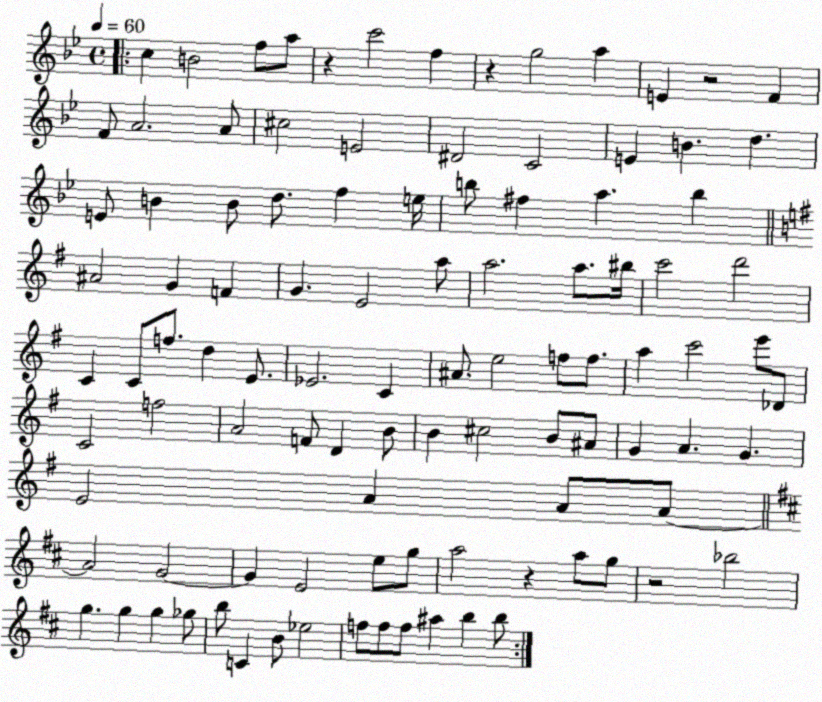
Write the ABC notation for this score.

X:1
T:
M:C
L:1/8
Q:1/4=60
K:Bb
|: c2 =B4 f a | z2 c'4 f2 | z2 g4 a2 | =E2 z4 F2 |
F A6 A | ^c4 =E4 | ^D4 C4 | =E2 =B3 d3 |
=E =B2 =B d3/2 f2 =e/2 | =b ^f2 a3 =b2 ||
K:G
^A4 G2 =F2 | G3 E4 a | a6 a3/2 ^b/2 | c'4 d'4 |
C2 C =f3/2 d2 E3/2 | _E6 C2 | ^A3/2 e4 =f =f3/2 | a2 c'4 e' _D |
C4 =f4 | A4 =F D2 B | B2 ^c4 B ^A | G2 A3 G3 |
E4 A2 A A- ||
K:D
A4 G4- | G2 E4 e g | a4 z2 a g | z4 _b4 |
g3 g2 g2 _g | b =C2 B _e4 | =f =f =f ^a2 b2 b :|